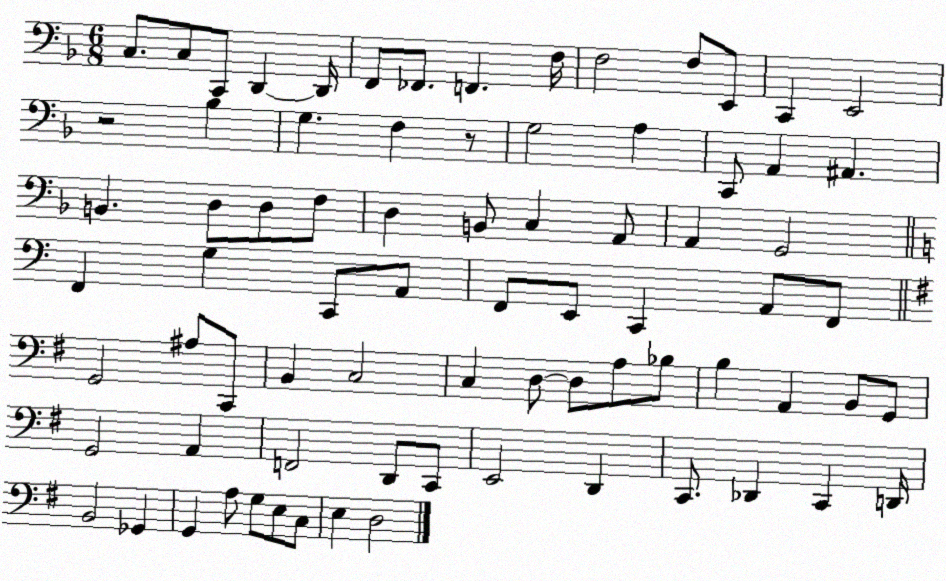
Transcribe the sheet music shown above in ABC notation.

X:1
T:
M:6/8
L:1/8
K:F clef=bass
C,3/2 C, C,, D,,2- D,,/2 | F,, _F,,3/2 =F,,3 =F,/2 | F,4 F, E,, | C,,2 E,,4 |
z4 B,2 | G,3 F,2 z | G,4 A,2 | C,, A,,2 ^A,,3 |
=B,,3 D, D, F, | D,2 =B,, C,2 A,, | A,,2 G,,4 ||
K:C clef=bass
F,,2 G,2 C,, A,, | F,, E,, C,,2 A,, F,, ||
K:Em clef=bass
G,,4 ^A, C,, | B,,2 C,4 | C,2 D,- D, A, _B, | B,2 A,,2 B,, G,, |
G,,4 A,,2 | =F,,4 D,, C,, | E,,4 D,,2 | C,,3/2 _D,,2 C,,2 =D,,/2 |
B,,4 _G,,2 | G,,2 A, G, E, C, | E,2 D,4 |]